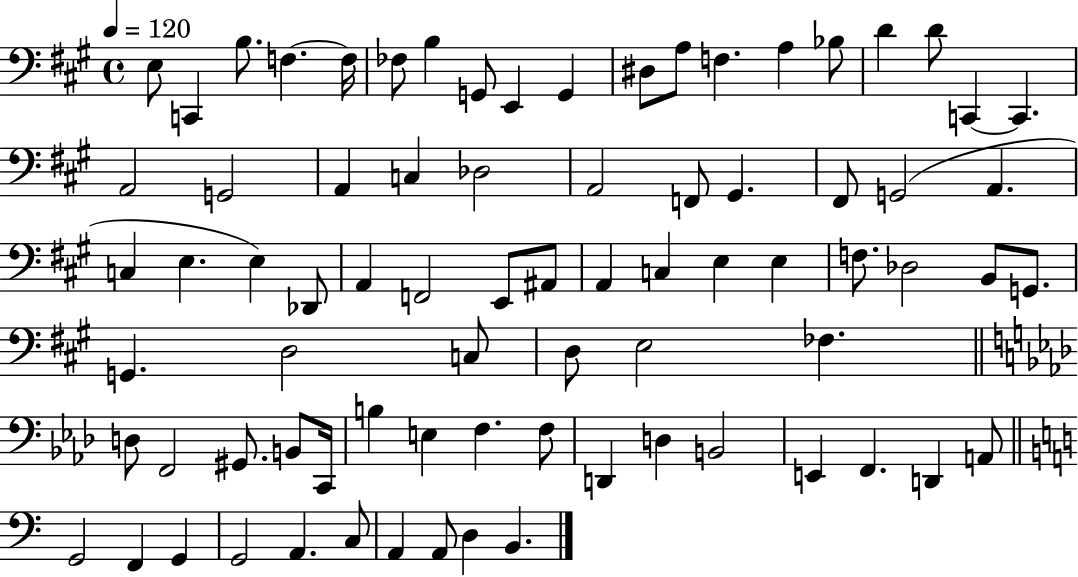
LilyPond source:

{
  \clef bass
  \time 4/4
  \defaultTimeSignature
  \key a \major
  \tempo 4 = 120
  e8 c,4 b8. f4.~ f16 | fes8 b4 g,8 e,4 g,4 | dis8 a8 f4. a4 bes8 | d'4 d'8 c,4~ c,4. | \break a,2 g,2 | a,4 c4 des2 | a,2 f,8 gis,4. | fis,8 g,2( a,4. | \break c4 e4. e4) des,8 | a,4 f,2 e,8 ais,8 | a,4 c4 e4 e4 | f8. des2 b,8 g,8. | \break g,4. d2 c8 | d8 e2 fes4. | \bar "||" \break \key aes \major d8 f,2 gis,8. b,8 c,16 | b4 e4 f4. f8 | d,4 d4 b,2 | e,4 f,4. d,4 a,8 | \break \bar "||" \break \key a \minor g,2 f,4 g,4 | g,2 a,4. c8 | a,4 a,8 d4 b,4. | \bar "|."
}